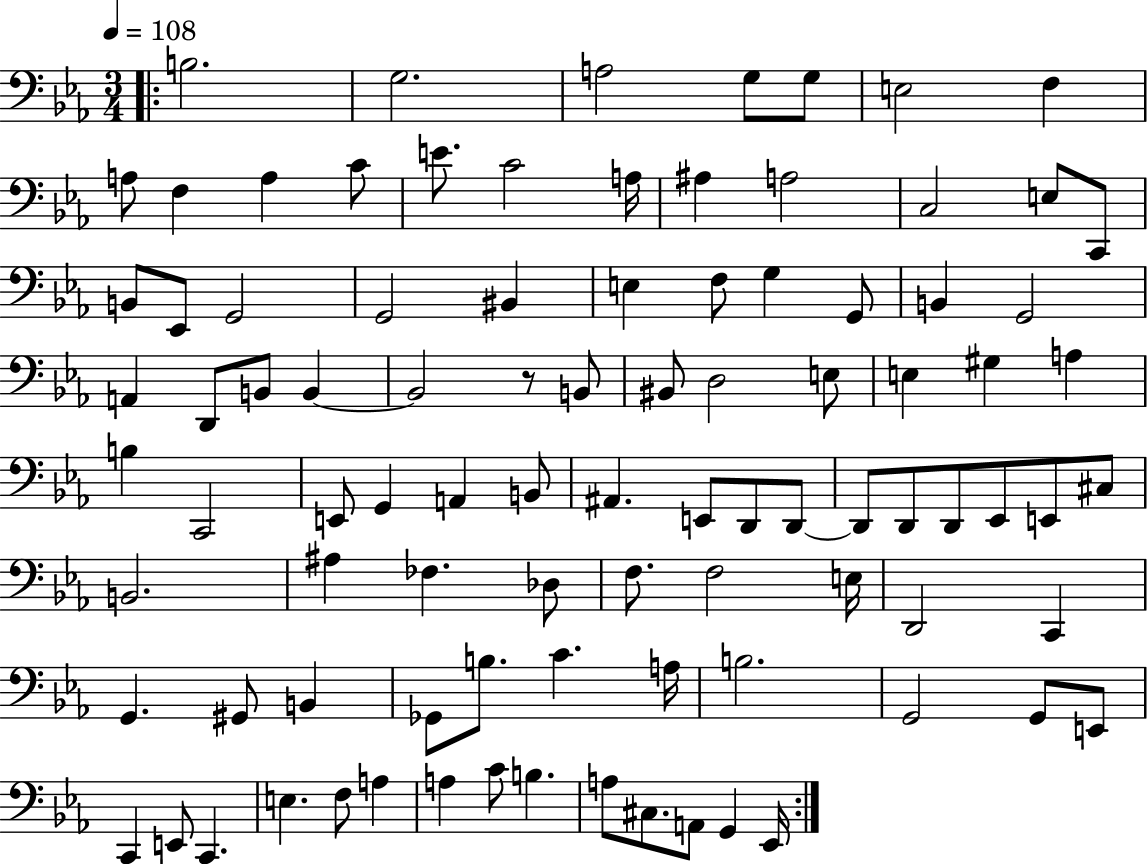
B3/h. G3/h. A3/h G3/e G3/e E3/h F3/q A3/e F3/q A3/q C4/e E4/e. C4/h A3/s A#3/q A3/h C3/h E3/e C2/e B2/e Eb2/e G2/h G2/h B#2/q E3/q F3/e G3/q G2/e B2/q G2/h A2/q D2/e B2/e B2/q B2/h R/e B2/e B#2/e D3/h E3/e E3/q G#3/q A3/q B3/q C2/h E2/e G2/q A2/q B2/e A#2/q. E2/e D2/e D2/e D2/e D2/e D2/e Eb2/e E2/e C#3/e B2/h. A#3/q Fb3/q. Db3/e F3/e. F3/h E3/s D2/h C2/q G2/q. G#2/e B2/q Gb2/e B3/e. C4/q. A3/s B3/h. G2/h G2/e E2/e C2/q E2/e C2/q. E3/q. F3/e A3/q A3/q C4/e B3/q. A3/e C#3/e. A2/e G2/q Eb2/s